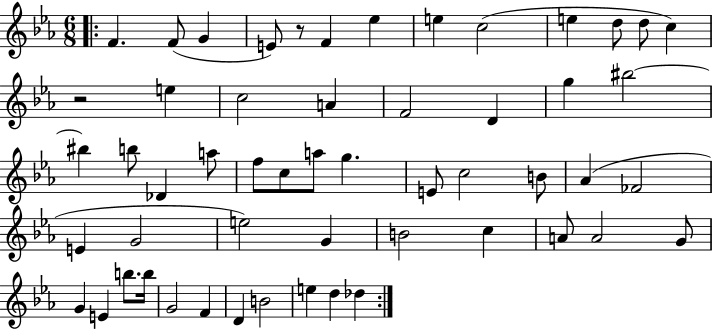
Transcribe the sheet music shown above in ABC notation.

X:1
T:
M:6/8
L:1/8
K:Eb
|: F3 (F G2 | =E) z F2 _e2 | =e2 (c4 | =e2 d d c2) |
z4 =e2 | c4 =A2 | F4 D2 | g2 ^b4- |
^b2 =b _D2 =a | f c =a g3 | =E c4 =B | (A2 _F4 |
=E2 G4 | =e4) G2 | =B4 c2 | =A =A4 G |
G2 =E2 =b3/2 =b/2 | G4 F2 | D2 =B4 | =e2 d2 _d2 :|